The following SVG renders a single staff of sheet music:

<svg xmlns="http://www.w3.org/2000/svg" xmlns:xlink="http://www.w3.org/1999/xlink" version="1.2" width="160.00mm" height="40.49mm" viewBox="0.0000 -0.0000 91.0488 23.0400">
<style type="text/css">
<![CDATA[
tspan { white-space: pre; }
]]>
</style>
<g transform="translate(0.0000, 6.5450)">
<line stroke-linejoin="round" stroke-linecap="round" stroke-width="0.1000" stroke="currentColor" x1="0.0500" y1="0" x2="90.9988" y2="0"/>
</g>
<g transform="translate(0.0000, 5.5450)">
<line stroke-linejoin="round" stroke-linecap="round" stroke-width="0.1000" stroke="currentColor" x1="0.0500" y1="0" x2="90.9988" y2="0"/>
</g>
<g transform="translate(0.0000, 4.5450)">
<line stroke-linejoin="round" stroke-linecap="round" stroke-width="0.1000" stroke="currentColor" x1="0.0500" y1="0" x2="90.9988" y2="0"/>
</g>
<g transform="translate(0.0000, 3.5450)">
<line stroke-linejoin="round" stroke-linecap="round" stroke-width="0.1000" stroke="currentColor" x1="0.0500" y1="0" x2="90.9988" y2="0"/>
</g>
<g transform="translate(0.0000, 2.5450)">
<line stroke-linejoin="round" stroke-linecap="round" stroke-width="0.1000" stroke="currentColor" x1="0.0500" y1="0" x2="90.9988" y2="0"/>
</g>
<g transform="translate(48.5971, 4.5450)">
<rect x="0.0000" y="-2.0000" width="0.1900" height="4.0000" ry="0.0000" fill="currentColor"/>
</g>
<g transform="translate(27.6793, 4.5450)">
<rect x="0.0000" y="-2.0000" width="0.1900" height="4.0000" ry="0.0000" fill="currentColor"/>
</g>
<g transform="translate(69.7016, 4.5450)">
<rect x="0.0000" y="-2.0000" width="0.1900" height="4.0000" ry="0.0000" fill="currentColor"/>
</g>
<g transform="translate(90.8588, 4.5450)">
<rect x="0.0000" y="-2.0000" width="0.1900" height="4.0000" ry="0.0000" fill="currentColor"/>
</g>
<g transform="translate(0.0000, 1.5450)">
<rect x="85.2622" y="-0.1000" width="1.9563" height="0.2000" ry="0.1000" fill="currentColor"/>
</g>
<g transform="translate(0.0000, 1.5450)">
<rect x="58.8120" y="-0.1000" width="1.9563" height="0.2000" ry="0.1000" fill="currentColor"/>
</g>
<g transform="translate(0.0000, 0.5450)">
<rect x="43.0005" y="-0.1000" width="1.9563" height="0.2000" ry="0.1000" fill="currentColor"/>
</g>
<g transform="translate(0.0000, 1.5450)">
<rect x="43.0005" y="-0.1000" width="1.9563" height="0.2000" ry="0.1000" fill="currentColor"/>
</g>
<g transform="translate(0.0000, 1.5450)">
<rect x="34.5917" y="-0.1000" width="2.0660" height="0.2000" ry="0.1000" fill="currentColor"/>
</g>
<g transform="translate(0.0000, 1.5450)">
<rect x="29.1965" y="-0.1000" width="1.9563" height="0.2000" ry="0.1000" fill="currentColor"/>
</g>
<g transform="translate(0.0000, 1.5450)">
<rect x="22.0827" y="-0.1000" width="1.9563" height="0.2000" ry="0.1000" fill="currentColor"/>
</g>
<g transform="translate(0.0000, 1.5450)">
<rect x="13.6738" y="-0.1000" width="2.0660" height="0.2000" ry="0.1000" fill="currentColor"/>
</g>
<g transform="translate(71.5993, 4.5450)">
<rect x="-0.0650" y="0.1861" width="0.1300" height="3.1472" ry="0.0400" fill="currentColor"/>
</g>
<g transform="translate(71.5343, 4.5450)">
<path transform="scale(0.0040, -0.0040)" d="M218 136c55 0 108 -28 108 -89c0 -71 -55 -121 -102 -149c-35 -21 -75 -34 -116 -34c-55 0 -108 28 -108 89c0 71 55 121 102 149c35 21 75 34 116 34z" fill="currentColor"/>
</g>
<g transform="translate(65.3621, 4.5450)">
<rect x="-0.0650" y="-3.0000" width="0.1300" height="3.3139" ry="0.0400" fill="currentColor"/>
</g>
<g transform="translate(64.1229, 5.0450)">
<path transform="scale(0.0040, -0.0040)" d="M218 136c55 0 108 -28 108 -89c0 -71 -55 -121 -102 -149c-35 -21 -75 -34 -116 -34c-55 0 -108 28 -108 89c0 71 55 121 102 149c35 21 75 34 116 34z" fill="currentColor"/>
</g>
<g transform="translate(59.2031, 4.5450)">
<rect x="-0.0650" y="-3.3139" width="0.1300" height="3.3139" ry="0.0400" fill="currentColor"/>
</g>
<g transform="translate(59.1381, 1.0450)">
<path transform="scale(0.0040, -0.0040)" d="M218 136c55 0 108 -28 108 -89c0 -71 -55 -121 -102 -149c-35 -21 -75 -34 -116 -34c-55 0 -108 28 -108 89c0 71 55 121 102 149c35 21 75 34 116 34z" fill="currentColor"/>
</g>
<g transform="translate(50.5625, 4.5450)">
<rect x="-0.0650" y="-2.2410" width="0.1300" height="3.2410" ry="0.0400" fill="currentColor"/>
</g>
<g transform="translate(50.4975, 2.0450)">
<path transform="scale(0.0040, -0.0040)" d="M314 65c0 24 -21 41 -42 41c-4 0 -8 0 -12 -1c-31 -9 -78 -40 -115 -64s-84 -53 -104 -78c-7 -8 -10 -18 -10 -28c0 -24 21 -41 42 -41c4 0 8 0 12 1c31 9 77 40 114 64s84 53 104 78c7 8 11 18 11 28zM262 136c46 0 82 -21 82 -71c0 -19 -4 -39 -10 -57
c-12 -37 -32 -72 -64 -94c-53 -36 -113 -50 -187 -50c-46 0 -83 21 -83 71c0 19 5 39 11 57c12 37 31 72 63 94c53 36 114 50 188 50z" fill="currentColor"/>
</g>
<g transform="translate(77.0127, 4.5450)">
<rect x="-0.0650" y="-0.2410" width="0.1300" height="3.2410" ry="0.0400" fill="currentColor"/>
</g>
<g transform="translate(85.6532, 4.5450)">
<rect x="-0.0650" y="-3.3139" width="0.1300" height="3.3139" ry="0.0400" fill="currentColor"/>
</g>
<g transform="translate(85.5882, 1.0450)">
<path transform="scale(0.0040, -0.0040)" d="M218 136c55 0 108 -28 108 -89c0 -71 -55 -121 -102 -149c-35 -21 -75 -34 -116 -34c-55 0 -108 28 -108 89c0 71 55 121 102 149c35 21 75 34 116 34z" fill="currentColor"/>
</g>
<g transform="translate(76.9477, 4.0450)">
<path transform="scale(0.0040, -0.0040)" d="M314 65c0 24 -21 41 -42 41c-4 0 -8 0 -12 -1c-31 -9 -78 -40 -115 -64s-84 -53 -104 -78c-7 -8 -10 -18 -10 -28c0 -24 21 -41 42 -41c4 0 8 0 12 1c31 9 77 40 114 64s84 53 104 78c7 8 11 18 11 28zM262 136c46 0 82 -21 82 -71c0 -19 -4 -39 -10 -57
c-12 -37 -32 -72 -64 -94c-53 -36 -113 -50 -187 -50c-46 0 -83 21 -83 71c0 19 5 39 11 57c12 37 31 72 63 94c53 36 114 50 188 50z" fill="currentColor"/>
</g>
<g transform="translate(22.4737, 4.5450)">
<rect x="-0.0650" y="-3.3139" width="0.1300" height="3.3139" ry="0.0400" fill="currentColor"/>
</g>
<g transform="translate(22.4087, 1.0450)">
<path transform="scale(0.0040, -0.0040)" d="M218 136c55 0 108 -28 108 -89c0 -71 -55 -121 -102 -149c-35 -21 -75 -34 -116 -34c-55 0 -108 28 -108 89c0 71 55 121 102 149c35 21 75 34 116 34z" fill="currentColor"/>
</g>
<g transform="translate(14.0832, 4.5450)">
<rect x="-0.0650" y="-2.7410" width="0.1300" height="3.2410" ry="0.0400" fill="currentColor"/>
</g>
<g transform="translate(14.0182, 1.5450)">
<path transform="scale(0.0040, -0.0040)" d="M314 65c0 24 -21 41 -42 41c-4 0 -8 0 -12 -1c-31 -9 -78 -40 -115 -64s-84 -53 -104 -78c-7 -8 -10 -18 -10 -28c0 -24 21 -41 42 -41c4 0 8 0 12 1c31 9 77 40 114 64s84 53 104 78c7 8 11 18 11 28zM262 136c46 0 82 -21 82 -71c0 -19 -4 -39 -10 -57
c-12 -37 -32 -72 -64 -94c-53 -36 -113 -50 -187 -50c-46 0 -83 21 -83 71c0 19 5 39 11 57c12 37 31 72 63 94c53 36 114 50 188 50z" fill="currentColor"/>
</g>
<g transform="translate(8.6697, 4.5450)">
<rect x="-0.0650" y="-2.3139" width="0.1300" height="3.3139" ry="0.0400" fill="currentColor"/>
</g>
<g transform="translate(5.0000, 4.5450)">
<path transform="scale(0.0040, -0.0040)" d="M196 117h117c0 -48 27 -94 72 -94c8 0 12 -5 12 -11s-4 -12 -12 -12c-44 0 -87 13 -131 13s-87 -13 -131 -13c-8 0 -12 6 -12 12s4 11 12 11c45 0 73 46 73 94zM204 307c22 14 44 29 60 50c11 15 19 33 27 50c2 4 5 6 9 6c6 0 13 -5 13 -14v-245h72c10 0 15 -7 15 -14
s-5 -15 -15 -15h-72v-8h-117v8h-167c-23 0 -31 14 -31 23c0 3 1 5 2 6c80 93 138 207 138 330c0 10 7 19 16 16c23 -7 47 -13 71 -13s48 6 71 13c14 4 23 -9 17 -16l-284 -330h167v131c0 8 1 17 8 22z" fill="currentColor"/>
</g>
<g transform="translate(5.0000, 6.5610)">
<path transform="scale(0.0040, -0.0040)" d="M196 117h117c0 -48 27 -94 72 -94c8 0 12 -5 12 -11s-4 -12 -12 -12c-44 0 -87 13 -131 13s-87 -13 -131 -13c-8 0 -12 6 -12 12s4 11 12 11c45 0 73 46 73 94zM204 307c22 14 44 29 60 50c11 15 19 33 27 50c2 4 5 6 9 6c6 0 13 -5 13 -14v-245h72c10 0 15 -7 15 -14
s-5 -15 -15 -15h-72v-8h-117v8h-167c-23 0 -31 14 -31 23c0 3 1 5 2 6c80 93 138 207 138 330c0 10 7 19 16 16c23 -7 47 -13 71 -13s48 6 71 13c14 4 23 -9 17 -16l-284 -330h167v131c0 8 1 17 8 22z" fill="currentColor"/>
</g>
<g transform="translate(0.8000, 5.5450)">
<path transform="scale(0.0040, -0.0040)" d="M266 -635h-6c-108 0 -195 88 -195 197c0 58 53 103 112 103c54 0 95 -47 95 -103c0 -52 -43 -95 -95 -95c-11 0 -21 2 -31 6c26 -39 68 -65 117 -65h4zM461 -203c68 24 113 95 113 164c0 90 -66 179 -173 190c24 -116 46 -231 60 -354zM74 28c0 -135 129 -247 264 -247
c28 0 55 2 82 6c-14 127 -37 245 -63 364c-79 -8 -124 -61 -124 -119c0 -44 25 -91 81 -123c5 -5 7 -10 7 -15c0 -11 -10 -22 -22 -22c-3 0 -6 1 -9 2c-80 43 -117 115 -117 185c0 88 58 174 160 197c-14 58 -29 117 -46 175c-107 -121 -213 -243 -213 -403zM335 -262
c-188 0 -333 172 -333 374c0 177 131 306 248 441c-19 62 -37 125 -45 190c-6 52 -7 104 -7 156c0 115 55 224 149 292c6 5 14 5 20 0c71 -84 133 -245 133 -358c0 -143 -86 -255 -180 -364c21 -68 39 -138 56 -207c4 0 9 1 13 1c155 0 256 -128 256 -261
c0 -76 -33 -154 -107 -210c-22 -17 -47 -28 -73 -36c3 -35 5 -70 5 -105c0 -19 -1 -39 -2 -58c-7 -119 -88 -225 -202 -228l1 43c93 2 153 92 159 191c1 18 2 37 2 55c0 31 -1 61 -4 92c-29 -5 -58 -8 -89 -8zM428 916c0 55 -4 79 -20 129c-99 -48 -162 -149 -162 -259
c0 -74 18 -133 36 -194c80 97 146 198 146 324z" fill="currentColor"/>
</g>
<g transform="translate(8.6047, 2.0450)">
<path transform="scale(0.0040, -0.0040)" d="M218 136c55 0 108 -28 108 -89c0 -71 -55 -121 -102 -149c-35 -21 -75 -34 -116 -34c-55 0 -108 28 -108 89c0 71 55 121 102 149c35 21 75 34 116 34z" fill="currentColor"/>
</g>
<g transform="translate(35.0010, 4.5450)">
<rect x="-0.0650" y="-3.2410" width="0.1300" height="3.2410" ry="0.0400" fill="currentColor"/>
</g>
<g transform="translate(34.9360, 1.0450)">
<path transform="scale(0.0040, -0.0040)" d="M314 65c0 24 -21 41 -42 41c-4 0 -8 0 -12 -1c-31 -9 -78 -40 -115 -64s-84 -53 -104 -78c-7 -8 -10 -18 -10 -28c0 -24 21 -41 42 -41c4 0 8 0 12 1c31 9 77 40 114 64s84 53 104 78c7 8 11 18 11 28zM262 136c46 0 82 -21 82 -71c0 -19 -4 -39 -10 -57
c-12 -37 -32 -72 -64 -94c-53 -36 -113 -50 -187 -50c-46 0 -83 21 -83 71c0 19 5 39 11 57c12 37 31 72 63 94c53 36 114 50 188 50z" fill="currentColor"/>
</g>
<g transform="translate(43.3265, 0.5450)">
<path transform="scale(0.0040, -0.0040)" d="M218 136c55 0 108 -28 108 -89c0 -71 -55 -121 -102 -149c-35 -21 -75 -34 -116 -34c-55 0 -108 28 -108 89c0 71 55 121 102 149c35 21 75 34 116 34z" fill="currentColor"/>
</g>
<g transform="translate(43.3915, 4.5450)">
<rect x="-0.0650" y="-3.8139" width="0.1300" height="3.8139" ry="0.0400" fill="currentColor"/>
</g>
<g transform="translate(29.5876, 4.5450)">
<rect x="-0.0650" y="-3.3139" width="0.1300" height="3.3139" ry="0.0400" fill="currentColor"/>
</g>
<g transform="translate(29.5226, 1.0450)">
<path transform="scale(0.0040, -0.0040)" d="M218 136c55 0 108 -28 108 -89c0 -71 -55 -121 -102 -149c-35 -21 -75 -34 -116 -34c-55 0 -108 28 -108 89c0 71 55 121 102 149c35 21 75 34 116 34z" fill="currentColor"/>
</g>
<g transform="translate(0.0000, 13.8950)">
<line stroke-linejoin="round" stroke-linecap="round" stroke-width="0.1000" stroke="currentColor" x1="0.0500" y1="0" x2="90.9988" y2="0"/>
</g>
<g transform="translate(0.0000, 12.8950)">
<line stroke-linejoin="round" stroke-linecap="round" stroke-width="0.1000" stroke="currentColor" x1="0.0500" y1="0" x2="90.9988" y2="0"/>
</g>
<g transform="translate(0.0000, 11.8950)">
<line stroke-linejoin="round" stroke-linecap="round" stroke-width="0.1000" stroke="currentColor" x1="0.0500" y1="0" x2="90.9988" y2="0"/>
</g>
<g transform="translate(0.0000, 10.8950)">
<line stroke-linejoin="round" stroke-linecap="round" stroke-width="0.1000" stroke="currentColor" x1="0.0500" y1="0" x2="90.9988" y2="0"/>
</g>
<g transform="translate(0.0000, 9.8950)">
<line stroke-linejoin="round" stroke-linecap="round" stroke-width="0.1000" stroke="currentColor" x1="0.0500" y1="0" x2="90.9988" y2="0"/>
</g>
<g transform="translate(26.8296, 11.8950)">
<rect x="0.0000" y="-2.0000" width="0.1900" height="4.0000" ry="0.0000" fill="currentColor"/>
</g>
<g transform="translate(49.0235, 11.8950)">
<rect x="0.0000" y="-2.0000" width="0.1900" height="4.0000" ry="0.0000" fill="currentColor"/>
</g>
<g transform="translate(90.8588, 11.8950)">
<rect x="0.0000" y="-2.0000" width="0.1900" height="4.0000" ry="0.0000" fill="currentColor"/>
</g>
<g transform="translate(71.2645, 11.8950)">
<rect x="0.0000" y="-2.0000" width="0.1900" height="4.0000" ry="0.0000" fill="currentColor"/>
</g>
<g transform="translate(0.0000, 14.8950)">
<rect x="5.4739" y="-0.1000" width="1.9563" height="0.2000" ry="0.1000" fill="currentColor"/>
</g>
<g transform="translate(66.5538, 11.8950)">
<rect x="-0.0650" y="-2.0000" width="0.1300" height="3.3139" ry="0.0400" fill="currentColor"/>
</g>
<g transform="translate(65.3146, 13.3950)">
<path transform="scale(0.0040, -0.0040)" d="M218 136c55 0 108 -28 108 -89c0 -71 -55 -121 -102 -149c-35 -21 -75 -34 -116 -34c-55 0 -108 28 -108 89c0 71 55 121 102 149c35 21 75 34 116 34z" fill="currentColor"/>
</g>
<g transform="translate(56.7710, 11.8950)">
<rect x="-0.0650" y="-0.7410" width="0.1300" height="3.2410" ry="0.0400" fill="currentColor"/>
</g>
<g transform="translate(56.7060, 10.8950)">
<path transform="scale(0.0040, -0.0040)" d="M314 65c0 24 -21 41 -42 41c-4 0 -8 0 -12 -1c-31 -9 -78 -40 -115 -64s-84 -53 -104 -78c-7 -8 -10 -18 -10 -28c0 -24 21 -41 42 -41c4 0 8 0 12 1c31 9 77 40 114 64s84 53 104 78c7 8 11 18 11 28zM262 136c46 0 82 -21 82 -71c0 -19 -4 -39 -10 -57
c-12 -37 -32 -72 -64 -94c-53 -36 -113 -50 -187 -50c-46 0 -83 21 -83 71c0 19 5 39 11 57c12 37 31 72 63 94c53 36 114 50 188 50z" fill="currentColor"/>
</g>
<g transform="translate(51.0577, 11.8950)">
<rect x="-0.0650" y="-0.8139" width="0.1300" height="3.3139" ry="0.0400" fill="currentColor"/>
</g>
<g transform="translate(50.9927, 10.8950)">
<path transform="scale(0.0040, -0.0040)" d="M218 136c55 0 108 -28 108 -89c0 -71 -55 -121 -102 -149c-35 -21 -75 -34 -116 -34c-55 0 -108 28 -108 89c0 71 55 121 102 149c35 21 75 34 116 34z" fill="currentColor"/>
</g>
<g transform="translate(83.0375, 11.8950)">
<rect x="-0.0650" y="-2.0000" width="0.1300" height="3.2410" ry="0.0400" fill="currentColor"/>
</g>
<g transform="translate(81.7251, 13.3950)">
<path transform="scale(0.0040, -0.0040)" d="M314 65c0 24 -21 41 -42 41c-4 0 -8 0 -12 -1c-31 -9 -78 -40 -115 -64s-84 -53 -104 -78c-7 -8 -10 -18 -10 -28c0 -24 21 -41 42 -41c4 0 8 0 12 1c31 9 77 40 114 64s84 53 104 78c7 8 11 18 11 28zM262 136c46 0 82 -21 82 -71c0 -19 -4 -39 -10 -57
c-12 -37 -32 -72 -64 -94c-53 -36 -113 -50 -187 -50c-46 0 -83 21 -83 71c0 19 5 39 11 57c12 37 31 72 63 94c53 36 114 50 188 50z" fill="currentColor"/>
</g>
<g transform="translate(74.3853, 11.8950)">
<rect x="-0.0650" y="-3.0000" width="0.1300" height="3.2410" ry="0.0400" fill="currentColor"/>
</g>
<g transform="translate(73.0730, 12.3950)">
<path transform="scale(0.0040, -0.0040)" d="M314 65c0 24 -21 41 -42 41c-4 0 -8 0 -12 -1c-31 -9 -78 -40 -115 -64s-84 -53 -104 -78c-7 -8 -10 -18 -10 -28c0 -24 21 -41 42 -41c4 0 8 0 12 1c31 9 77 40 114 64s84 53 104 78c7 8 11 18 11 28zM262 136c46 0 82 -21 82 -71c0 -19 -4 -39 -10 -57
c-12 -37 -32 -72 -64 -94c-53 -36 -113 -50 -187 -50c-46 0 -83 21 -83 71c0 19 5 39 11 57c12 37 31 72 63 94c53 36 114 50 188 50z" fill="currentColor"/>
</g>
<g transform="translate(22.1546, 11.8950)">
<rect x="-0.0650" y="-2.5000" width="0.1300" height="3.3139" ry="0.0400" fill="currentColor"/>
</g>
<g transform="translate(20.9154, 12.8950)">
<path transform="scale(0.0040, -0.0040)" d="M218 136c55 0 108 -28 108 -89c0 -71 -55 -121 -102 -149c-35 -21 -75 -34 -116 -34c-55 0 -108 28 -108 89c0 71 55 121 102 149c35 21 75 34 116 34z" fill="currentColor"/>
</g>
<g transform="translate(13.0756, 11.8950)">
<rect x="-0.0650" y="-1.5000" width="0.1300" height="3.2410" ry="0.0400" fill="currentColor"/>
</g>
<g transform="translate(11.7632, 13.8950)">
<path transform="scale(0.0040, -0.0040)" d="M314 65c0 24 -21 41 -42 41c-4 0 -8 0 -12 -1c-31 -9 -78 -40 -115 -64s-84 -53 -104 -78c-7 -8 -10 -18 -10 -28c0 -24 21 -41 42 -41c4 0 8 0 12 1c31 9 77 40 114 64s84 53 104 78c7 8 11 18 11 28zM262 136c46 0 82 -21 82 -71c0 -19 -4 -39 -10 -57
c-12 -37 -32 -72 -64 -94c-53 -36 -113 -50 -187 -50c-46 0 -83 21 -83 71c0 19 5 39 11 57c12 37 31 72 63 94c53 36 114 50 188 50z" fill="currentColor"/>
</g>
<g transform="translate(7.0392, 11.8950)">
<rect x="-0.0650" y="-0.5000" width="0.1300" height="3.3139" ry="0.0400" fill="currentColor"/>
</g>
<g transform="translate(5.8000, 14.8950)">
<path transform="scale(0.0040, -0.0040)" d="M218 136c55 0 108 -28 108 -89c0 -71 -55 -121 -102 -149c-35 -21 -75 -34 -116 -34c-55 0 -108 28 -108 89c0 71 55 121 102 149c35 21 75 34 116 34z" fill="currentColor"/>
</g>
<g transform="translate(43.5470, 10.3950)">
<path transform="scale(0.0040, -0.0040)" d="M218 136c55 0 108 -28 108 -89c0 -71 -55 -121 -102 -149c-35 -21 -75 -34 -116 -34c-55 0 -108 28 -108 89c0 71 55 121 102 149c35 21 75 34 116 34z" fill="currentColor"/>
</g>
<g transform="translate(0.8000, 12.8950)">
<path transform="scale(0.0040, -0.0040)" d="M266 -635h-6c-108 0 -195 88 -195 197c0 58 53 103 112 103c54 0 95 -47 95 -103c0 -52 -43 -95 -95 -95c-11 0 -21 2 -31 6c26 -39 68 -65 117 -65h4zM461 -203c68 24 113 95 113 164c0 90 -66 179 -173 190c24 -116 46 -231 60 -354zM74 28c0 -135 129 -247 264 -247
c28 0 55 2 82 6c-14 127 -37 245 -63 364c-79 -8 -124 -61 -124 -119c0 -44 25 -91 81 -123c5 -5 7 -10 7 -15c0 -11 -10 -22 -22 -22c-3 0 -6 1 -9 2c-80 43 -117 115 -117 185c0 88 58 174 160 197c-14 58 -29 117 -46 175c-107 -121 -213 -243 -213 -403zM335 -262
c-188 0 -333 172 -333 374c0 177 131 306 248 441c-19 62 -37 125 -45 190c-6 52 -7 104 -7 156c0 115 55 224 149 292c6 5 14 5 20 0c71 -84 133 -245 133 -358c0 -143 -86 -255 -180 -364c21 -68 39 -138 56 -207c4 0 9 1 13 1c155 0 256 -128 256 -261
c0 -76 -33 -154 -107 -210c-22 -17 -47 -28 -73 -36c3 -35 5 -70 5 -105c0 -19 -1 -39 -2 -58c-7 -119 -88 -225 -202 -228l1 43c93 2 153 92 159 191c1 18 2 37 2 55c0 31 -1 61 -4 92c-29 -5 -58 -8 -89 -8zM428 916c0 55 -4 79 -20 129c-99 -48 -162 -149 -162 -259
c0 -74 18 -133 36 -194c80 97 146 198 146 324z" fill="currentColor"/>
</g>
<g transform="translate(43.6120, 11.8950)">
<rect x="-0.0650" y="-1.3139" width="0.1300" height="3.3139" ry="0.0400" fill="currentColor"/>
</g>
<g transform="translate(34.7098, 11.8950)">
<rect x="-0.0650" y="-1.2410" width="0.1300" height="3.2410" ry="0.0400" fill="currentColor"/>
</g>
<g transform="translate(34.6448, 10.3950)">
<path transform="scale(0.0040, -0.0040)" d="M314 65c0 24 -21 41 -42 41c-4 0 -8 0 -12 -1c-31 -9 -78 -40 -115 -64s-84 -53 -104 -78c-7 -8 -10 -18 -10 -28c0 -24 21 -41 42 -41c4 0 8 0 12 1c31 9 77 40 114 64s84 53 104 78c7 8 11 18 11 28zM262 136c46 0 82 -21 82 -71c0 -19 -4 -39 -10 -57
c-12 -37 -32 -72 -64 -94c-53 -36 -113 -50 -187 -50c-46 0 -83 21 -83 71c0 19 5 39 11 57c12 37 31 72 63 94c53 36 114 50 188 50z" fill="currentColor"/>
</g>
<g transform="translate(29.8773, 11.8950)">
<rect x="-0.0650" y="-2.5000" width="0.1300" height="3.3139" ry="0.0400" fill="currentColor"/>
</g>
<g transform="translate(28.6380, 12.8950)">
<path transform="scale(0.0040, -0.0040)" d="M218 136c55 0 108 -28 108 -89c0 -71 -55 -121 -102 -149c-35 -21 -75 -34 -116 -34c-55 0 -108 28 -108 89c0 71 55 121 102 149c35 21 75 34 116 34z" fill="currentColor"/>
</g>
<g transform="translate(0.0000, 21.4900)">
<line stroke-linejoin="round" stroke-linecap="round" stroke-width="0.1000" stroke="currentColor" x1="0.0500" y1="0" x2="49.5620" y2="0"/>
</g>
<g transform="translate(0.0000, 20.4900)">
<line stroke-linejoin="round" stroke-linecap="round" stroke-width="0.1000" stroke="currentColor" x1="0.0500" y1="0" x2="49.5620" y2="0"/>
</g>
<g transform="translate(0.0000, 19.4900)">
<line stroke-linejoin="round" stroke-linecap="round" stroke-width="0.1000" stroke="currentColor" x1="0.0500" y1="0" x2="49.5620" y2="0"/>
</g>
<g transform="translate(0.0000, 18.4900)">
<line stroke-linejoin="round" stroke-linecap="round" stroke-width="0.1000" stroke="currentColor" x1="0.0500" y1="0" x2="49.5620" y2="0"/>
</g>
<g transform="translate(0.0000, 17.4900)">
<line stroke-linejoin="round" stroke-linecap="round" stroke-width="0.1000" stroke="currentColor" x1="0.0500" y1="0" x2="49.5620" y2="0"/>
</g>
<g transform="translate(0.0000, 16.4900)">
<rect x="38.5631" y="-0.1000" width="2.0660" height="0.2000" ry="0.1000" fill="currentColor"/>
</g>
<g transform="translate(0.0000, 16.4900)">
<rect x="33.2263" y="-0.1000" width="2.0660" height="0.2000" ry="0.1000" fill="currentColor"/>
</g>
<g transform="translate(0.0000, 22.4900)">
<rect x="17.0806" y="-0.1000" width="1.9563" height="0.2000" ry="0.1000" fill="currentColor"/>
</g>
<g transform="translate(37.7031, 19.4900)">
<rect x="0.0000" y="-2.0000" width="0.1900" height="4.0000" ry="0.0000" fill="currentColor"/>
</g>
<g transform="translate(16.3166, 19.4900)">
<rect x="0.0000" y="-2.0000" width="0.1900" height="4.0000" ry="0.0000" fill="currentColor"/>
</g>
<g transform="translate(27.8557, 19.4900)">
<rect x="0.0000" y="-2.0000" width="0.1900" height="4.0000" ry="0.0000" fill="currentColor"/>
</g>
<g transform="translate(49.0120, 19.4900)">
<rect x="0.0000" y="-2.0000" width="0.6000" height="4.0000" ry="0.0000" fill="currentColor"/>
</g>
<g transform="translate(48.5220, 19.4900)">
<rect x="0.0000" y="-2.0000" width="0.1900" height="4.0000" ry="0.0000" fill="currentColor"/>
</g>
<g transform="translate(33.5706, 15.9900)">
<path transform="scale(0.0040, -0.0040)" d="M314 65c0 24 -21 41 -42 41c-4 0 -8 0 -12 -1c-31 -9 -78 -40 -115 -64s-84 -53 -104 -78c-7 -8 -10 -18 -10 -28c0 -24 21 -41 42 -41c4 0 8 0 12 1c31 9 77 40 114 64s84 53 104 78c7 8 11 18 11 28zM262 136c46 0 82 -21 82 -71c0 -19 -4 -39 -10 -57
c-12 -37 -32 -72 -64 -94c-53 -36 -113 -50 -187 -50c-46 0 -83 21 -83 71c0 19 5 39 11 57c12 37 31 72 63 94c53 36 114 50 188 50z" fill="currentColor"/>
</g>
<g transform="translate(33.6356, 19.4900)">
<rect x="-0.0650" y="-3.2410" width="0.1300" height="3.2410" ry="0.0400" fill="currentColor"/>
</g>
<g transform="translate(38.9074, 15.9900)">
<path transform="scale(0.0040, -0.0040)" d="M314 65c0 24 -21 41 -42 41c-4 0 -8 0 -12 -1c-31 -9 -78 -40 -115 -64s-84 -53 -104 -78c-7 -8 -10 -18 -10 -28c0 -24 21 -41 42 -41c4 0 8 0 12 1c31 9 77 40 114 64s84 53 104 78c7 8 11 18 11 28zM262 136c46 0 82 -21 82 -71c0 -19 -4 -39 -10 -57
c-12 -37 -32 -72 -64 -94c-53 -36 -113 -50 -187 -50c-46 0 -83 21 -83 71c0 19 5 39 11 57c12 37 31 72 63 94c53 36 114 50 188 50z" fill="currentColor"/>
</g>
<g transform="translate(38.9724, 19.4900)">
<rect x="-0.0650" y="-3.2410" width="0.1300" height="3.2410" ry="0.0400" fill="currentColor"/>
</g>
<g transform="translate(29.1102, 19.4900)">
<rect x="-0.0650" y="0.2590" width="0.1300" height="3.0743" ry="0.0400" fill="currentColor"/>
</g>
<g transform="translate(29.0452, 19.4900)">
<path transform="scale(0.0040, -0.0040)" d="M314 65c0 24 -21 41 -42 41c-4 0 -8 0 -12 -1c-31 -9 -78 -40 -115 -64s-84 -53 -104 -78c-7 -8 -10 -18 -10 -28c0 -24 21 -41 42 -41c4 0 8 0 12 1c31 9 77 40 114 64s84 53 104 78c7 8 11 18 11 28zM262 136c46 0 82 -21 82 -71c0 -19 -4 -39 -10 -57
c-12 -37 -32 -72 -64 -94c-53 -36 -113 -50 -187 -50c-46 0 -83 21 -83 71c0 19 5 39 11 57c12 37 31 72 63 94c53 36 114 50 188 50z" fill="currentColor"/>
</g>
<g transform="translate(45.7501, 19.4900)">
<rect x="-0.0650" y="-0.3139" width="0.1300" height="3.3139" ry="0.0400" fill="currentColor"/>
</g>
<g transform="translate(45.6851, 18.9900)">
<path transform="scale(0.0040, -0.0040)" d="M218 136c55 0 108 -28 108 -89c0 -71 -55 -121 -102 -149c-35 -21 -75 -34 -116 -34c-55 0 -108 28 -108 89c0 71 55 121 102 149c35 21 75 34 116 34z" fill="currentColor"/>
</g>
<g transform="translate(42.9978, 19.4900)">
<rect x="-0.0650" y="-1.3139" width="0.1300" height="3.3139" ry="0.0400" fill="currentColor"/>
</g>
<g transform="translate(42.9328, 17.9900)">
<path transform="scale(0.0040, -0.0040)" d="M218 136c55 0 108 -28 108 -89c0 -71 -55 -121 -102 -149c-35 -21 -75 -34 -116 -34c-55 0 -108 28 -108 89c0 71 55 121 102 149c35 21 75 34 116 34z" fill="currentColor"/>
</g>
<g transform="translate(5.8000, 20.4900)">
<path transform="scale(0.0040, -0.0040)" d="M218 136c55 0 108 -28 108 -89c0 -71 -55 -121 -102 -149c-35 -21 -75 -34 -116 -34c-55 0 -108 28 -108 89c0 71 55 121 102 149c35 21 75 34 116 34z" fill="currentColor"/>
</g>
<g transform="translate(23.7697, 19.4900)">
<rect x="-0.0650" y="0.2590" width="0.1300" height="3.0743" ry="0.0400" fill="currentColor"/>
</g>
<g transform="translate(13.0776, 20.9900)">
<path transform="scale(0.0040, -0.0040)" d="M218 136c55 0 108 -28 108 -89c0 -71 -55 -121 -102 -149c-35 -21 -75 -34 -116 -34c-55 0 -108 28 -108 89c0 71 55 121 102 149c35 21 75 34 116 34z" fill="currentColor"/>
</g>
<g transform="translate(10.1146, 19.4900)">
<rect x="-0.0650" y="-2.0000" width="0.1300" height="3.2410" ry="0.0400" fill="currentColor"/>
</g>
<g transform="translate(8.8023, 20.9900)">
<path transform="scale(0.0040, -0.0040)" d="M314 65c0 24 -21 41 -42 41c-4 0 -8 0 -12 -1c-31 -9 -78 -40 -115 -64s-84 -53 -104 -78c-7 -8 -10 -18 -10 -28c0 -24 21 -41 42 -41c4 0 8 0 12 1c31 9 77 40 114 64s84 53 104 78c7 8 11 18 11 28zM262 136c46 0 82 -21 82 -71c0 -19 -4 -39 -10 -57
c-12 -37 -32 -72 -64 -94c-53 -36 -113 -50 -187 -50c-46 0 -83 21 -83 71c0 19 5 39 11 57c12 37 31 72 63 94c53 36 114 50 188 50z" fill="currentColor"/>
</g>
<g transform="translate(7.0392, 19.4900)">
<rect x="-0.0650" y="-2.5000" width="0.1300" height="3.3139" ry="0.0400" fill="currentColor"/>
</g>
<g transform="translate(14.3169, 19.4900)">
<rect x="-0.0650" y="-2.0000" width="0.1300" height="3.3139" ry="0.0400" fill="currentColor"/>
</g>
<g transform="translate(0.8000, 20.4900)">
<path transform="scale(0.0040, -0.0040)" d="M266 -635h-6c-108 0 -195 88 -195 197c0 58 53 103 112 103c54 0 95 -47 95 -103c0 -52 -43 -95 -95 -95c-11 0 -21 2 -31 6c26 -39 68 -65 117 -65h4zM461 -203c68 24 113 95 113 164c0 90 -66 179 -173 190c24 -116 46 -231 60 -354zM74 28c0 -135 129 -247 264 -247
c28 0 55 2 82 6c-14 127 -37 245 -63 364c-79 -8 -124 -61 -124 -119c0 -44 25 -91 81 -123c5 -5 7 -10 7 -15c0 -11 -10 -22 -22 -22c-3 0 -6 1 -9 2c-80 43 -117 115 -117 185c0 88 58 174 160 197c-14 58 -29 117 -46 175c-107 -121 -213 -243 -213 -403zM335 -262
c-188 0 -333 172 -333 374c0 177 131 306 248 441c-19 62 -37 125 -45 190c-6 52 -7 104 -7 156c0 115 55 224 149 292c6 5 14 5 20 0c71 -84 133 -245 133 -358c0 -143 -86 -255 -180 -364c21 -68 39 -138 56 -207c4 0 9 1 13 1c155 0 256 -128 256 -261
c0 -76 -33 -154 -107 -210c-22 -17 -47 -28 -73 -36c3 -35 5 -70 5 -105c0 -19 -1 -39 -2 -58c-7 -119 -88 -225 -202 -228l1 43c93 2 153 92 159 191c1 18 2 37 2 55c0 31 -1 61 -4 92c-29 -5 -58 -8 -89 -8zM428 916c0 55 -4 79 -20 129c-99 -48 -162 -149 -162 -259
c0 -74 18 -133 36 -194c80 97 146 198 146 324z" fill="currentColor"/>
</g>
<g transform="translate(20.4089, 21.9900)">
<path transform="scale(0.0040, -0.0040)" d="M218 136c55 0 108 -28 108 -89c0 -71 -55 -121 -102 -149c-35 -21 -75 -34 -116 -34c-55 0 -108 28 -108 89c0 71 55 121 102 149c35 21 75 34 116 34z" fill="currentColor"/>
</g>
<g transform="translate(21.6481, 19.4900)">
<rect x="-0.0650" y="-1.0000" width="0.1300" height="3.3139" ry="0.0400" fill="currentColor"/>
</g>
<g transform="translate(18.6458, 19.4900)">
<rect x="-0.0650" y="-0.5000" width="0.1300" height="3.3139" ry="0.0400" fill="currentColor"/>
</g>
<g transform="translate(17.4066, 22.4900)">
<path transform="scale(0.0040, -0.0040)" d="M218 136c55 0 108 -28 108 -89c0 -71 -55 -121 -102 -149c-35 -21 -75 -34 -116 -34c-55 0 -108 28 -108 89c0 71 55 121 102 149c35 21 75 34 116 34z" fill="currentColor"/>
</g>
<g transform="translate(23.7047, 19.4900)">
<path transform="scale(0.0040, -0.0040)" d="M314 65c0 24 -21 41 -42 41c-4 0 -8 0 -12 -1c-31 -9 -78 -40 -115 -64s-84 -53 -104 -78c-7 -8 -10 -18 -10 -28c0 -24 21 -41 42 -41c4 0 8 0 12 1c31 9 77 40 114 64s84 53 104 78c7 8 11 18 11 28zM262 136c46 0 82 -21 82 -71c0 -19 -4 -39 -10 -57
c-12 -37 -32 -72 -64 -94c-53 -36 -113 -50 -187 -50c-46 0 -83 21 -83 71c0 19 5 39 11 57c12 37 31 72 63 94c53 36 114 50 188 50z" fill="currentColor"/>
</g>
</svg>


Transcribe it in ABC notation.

X:1
T:
M:4/4
L:1/8
K:C
g2 a4 b2 | b2 b4 c'2 | g4 b2 A2 | B2 c4 b2 |
C2 E4 G2 | G2 e4 e2 | d2 d4 F2 | A4 F4 |
G2 F4 F2 | C2 D2 B4 | B4 b4 | b4 e2 c2 |]